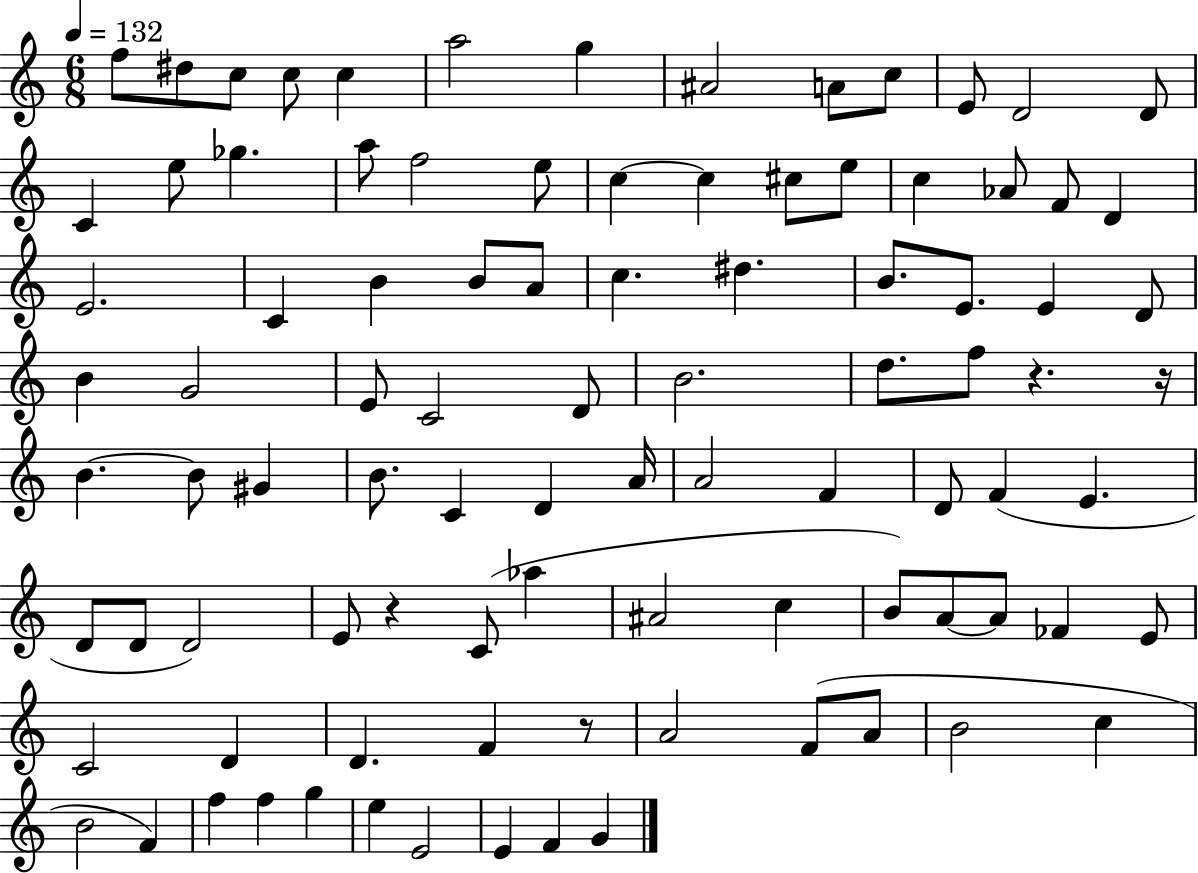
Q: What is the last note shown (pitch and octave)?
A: G4